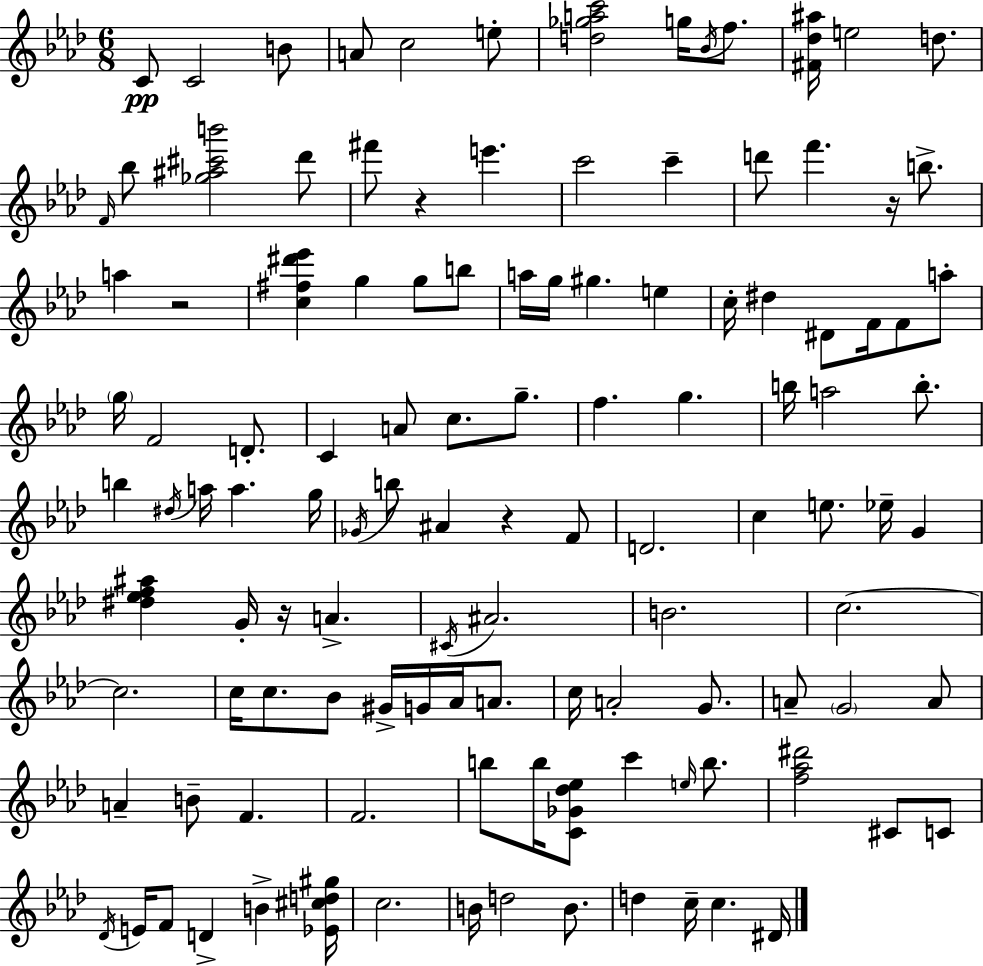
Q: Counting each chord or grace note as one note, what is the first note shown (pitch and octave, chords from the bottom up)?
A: C4